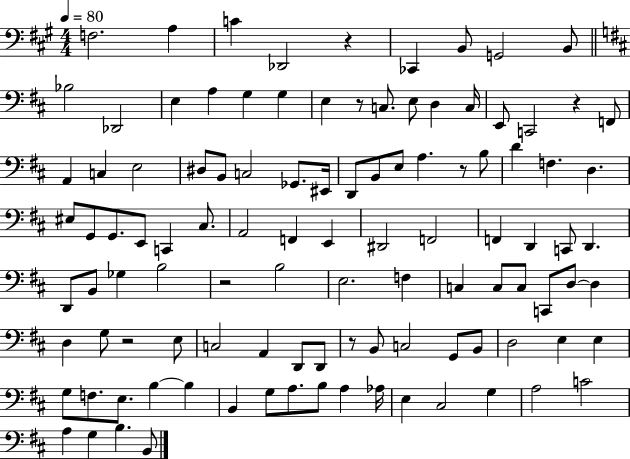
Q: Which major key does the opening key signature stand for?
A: A major